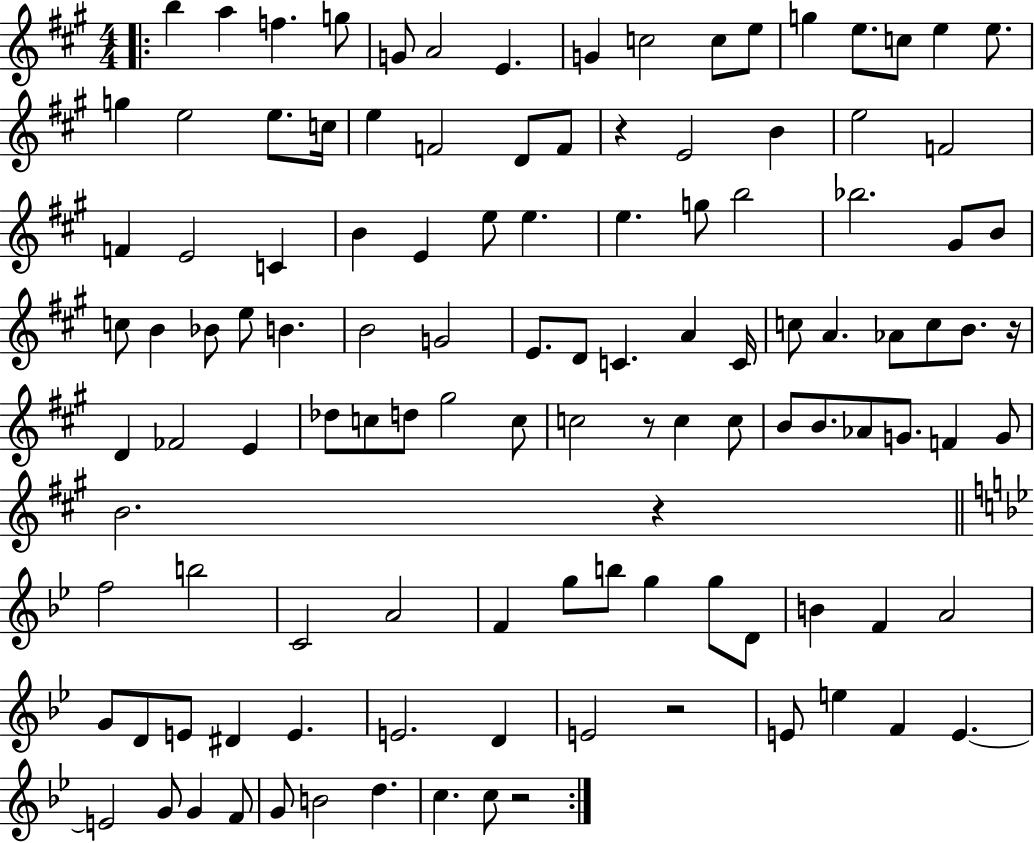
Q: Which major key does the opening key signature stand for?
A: A major